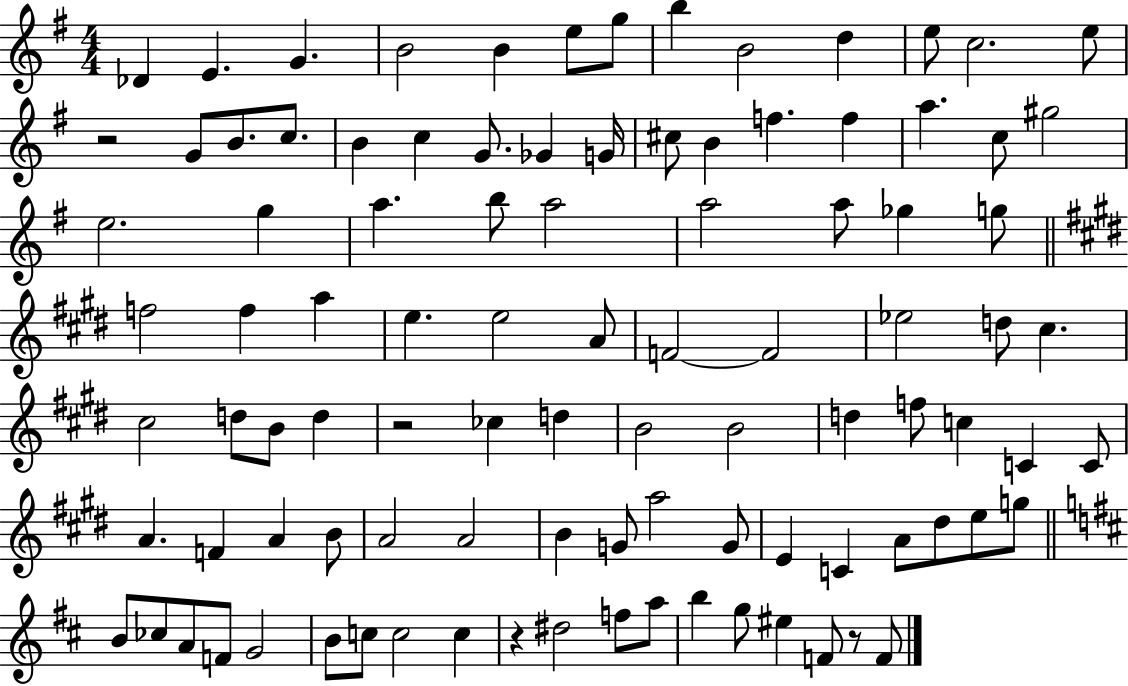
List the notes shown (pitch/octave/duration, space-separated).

Db4/q E4/q. G4/q. B4/h B4/q E5/e G5/e B5/q B4/h D5/q E5/e C5/h. E5/e R/h G4/e B4/e. C5/e. B4/q C5/q G4/e. Gb4/q G4/s C#5/e B4/q F5/q. F5/q A5/q. C5/e G#5/h E5/h. G5/q A5/q. B5/e A5/h A5/h A5/e Gb5/q G5/e F5/h F5/q A5/q E5/q. E5/h A4/e F4/h F4/h Eb5/h D5/e C#5/q. C#5/h D5/e B4/e D5/q R/h Cb5/q D5/q B4/h B4/h D5/q F5/e C5/q C4/q C4/e A4/q. F4/q A4/q B4/e A4/h A4/h B4/q G4/e A5/h G4/e E4/q C4/q A4/e D#5/e E5/e G5/e B4/e Cb5/e A4/e F4/e G4/h B4/e C5/e C5/h C5/q R/q D#5/h F5/e A5/e B5/q G5/e E#5/q F4/e R/e F4/e